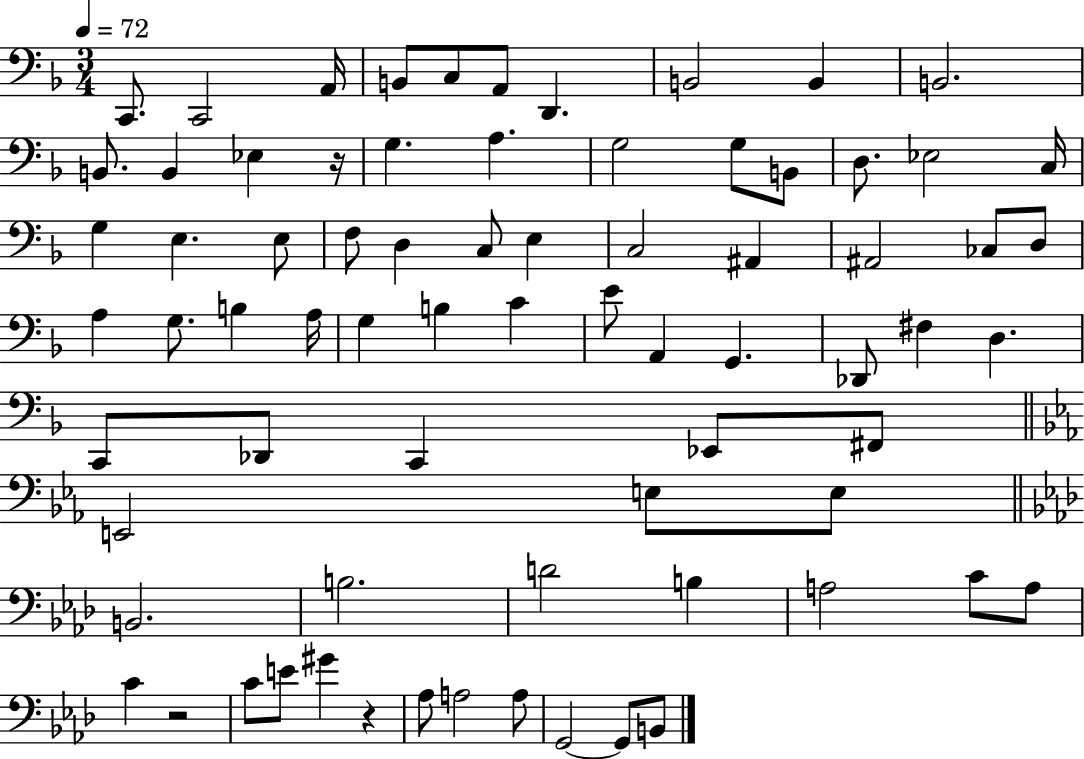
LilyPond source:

{
  \clef bass
  \numericTimeSignature
  \time 3/4
  \key f \major
  \tempo 4 = 72
  c,8. c,2 a,16 | b,8 c8 a,8 d,4. | b,2 b,4 | b,2. | \break b,8. b,4 ees4 r16 | g4. a4. | g2 g8 b,8 | d8. ees2 c16 | \break g4 e4. e8 | f8 d4 c8 e4 | c2 ais,4 | ais,2 ces8 d8 | \break a4 g8. b4 a16 | g4 b4 c'4 | e'8 a,4 g,4. | des,8 fis4 d4. | \break c,8 des,8 c,4 ees,8 fis,8 | \bar "||" \break \key c \minor e,2 e8 e8 | \bar "||" \break \key f \minor b,2. | b2. | d'2 b4 | a2 c'8 a8 | \break c'4 r2 | c'8 e'8 gis'4 r4 | aes8 a2 a8 | g,2~ g,8 b,8 | \break \bar "|."
}